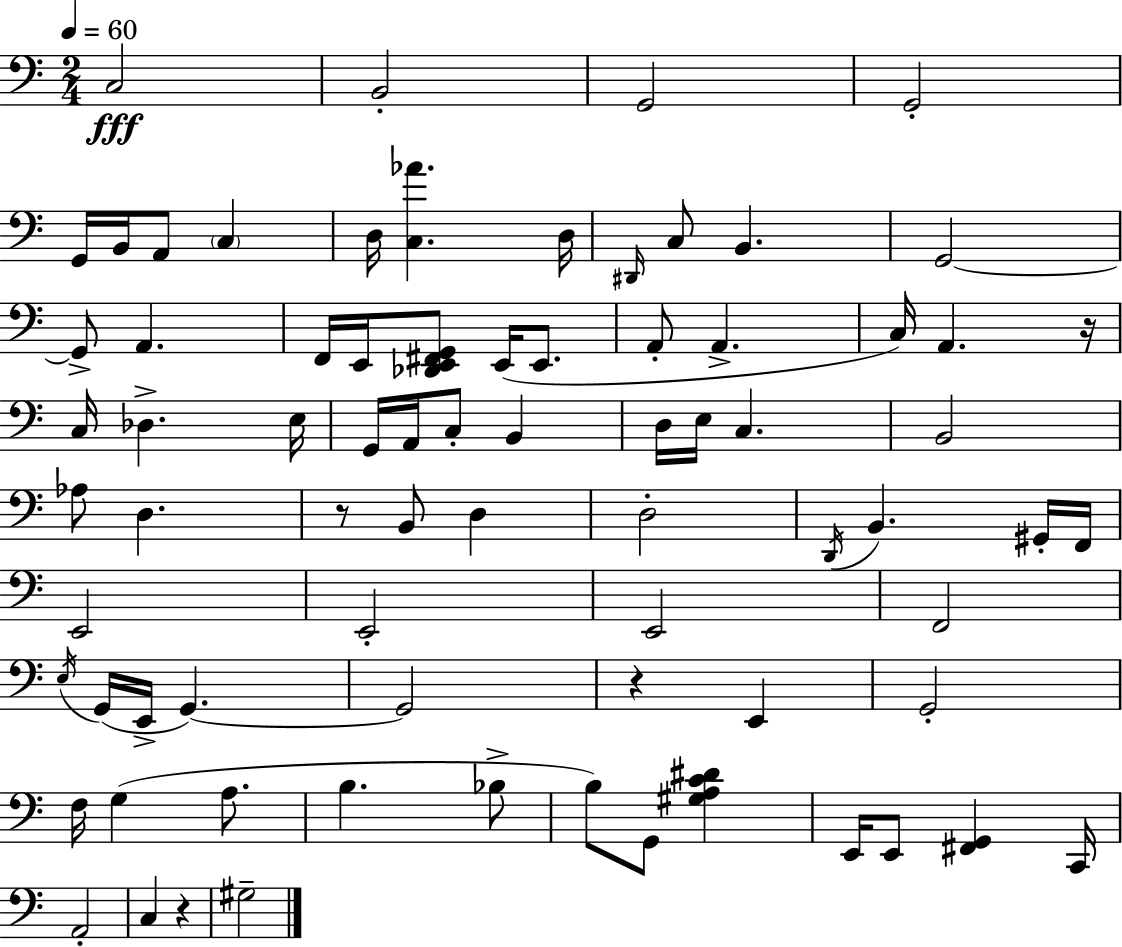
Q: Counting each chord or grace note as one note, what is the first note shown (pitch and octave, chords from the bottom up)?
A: C3